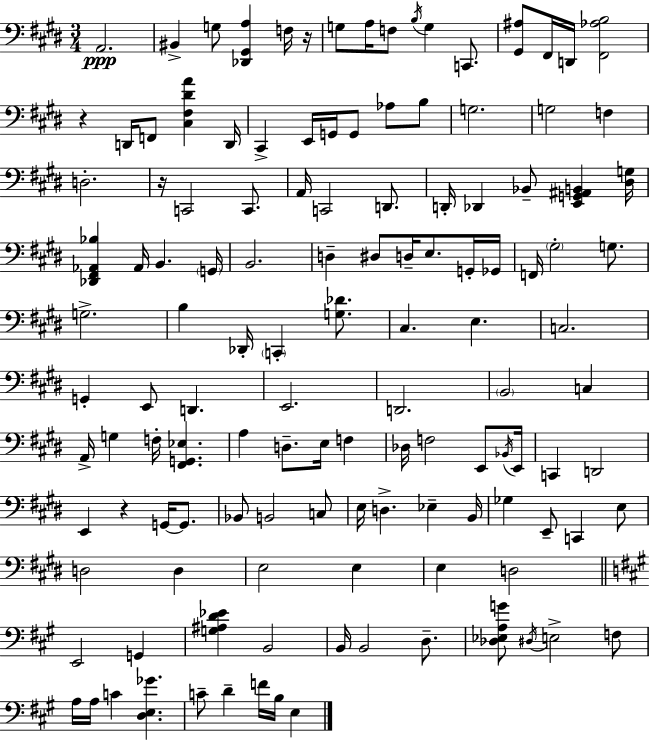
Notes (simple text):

A2/h. B#2/q G3/e [Db2,G#2,A3]/q F3/s R/s G3/e A3/s F3/e {B3/s} G3/q C2/e. [G#2,A#3]/e F#2/s D2/s [F#2,Ab3,B3]/h R/q D2/s F2/e [C#3,F#3,D#4,A4]/q D2/s C#2/q E2/s G2/s G2/e Ab3/e B3/e G3/h. G3/h F3/q D3/h. R/s C2/h C2/e. A2/s C2/h D2/e. D2/s Db2/q Bb2/e [E2,G2,A#2,B2]/q [D#3,G3]/s [Db2,F#2,Ab2,Bb3]/q Ab2/s B2/q. G2/s B2/h. D3/q D#3/e D3/s E3/e. G2/s Gb2/s F2/s G#3/h G3/e. G3/h. B3/q Db2/s C2/q [G3,Db4]/e. C#3/q. E3/q. C3/h. G2/q E2/e D2/q. E2/h. D2/h. B2/h C3/q A2/s G3/q F3/s [F#2,G2,Eb3]/q. A3/q D3/e. E3/s F3/q Db3/s F3/h E2/e {Bb2/s} E2/s C2/q D2/h E2/q R/q G2/s G2/e. Bb2/e B2/h C3/e E3/s D3/q. Eb3/q B2/s Gb3/q E2/e C2/q E3/e D3/h D3/q E3/h E3/q E3/q D3/h E2/h G2/q [G3,A#3,D4,Eb4]/q B2/h B2/s B2/h D3/e. [Db3,Eb3,A3,G4]/e {D#3/s} E3/h F3/e A3/s A3/s C4/q [D3,E3,Gb4]/q. C4/e D4/q F4/s B3/s E3/q